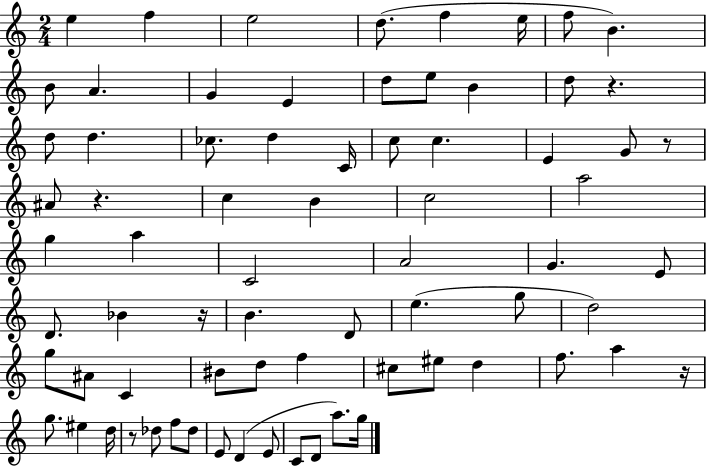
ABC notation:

X:1
T:
M:2/4
L:1/8
K:C
e2 f2 | e4 | (d3/2 f2 e/2 | f B3) |
B A3 | G2 E2 | d e B2 | d z3 |
d d3 | _c3/2 d2 =C/2 | c c3 | E2 G z |
^A z3 | c2 B2 | c4 | a4 |
g2 a2 | C4 | A4 | G3 E |
D3/2 _B2 z/2 | B3 D | (e3 g | d4) |
g ^A C2 | ^B d f2 | ^c ^e d2 | f3/2 a2 z/2 |
g3/2 ^e2 d/2 | z _d f _d | E (D2 E | C D a3/2) g/2 |]